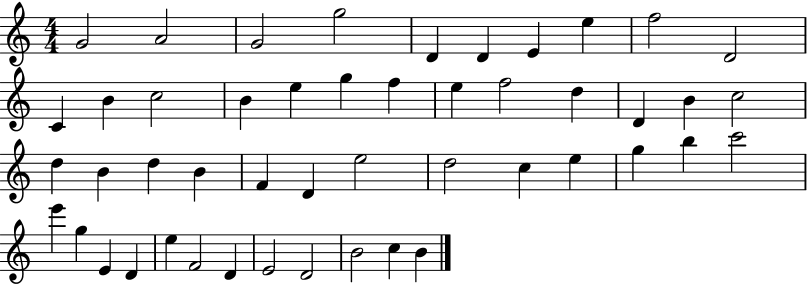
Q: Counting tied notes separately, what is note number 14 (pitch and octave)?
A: B4